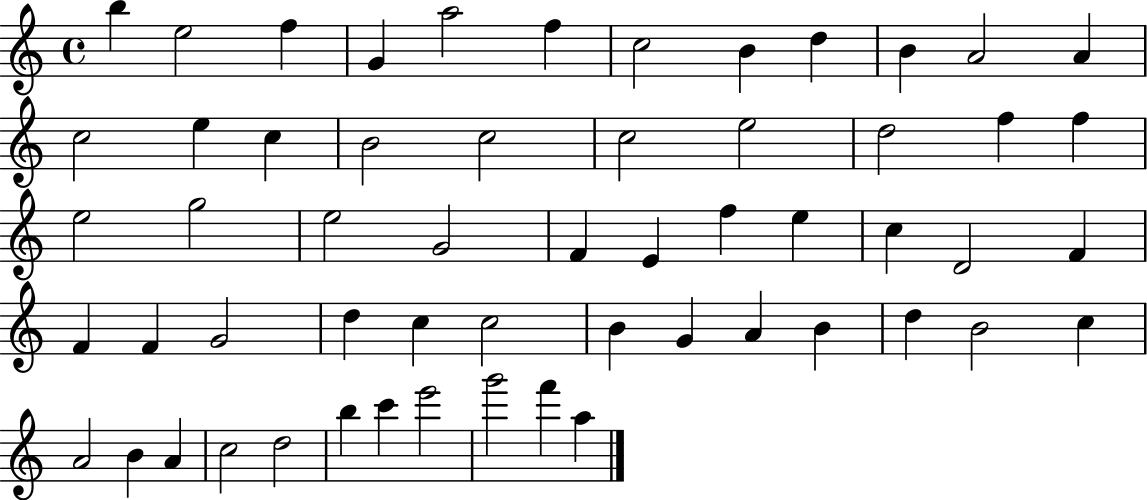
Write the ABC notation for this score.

X:1
T:
M:C
L:1/8
K:C
b2 e4 f2 | G2 a4 f2 | c4 B2 d2 | B2 A4 A2 |
c4 e2 c2 | B4 c4 | c4 e4 | d4 f2 f2 |
e4 g4 | e4 G4 | F2 E2 f2 e2 | c2 D4 F2 |
F2 F2 G4 | d2 c2 c4 | B2 G2 A2 B2 | d2 B4 c2 |
A4 B2 A2 | c4 d4 | b2 c'2 e'4 | g'4 f'2 a2 |]